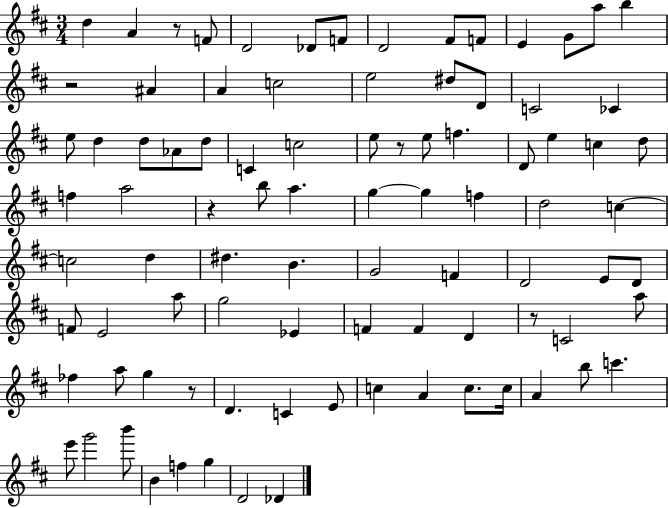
X:1
T:
M:3/4
L:1/8
K:D
d2 A2 z =F | D4 _D =F | D4 F =F | E2 G a b2 |
z4 ^A2 | A2 =c4 | e4 ^d =D | =C4 _C2 |
e d2 d _A d | =C2 =c4 | e z e =f3 | D e2 =c2 d |
=f2 a4 | z2 b a3 | g2- g2 =f2 | d4 =c2- |
=c4 d2 | ^d3 B3 | G4 =F2 | D4 E D |
=F E4 a | g4 _E2 | =F2 =F2 D2 | z =C4 a |
_f2 a g2 z | D3 =C2 E | =c2 A2 =c3/2 =c/2 | A2 b =c'3 |
e' g'4 b' | B2 =f2 g2 | D4 _D2 |]